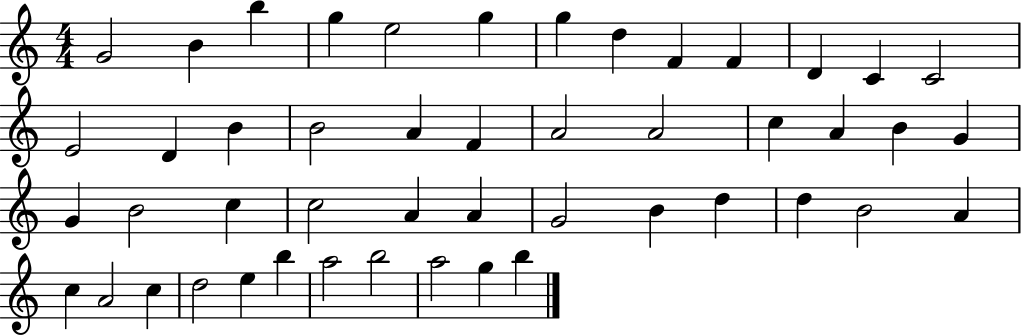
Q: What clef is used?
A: treble